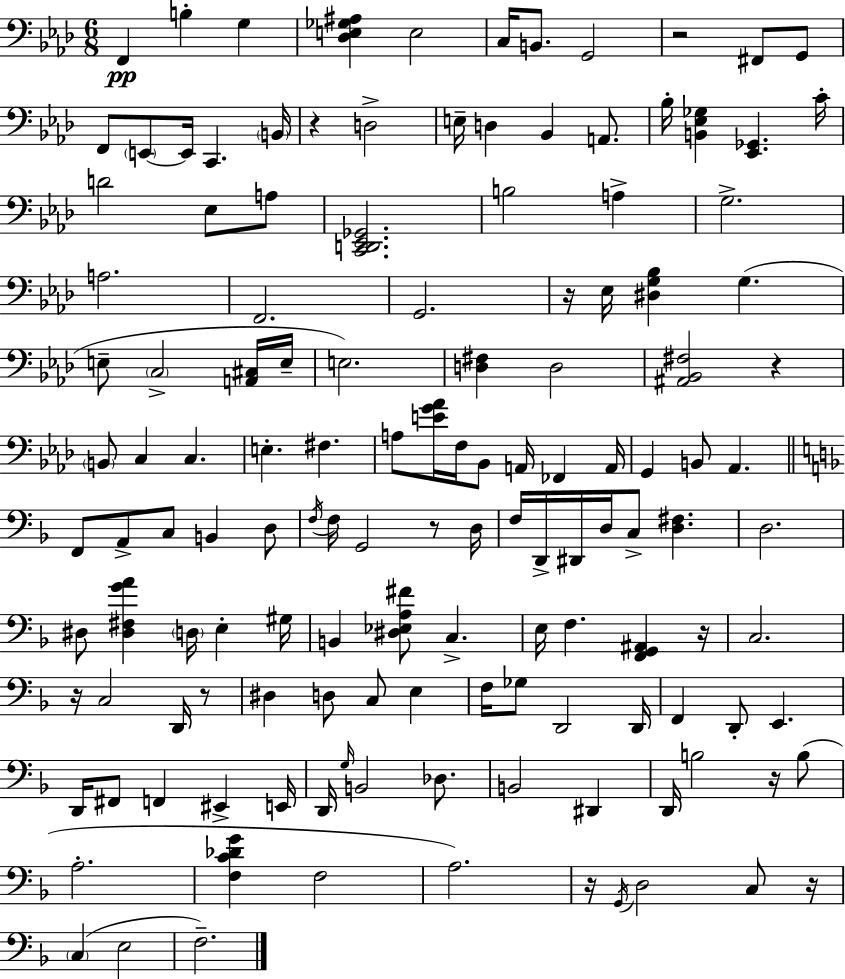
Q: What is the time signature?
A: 6/8